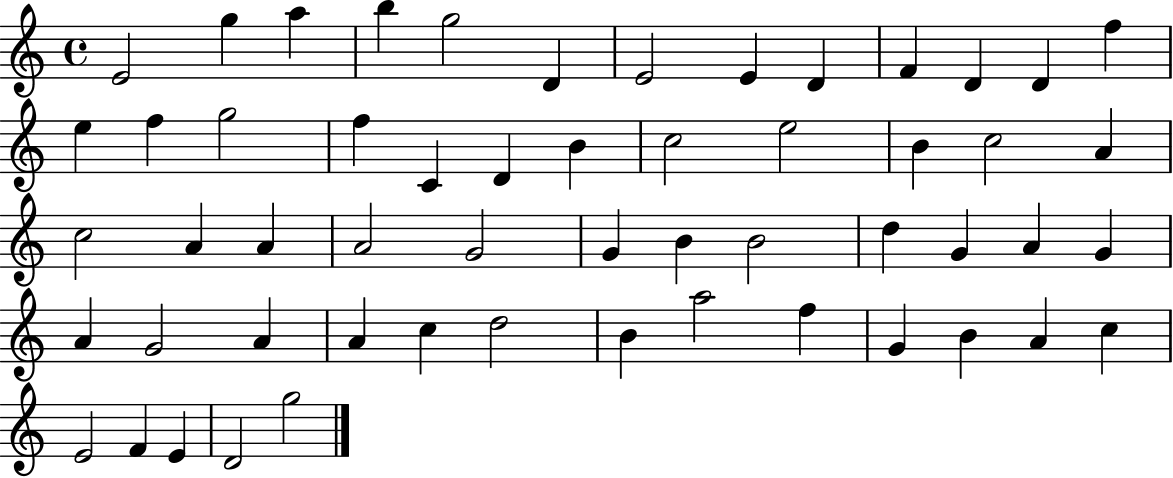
{
  \clef treble
  \time 4/4
  \defaultTimeSignature
  \key c \major
  e'2 g''4 a''4 | b''4 g''2 d'4 | e'2 e'4 d'4 | f'4 d'4 d'4 f''4 | \break e''4 f''4 g''2 | f''4 c'4 d'4 b'4 | c''2 e''2 | b'4 c''2 a'4 | \break c''2 a'4 a'4 | a'2 g'2 | g'4 b'4 b'2 | d''4 g'4 a'4 g'4 | \break a'4 g'2 a'4 | a'4 c''4 d''2 | b'4 a''2 f''4 | g'4 b'4 a'4 c''4 | \break e'2 f'4 e'4 | d'2 g''2 | \bar "|."
}